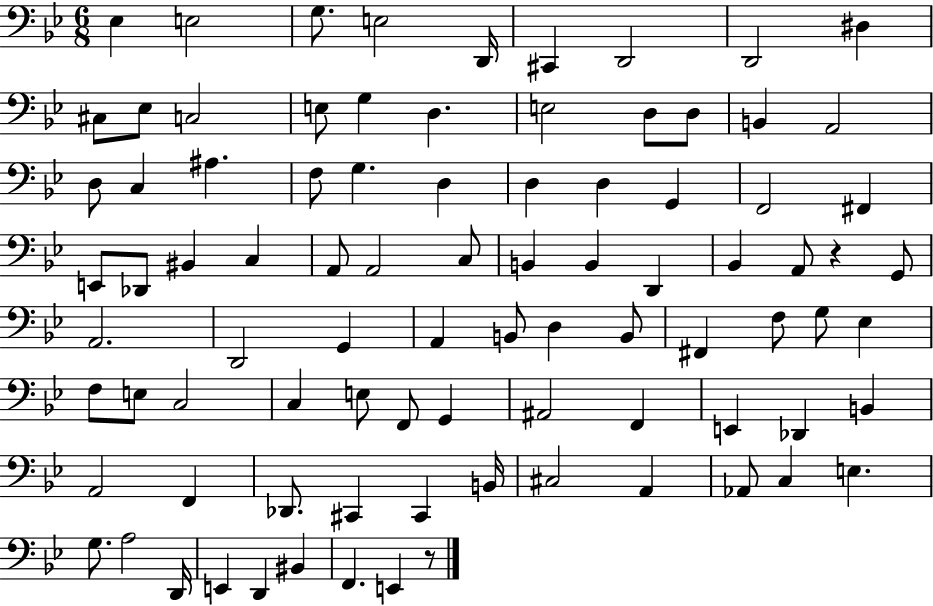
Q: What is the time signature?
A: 6/8